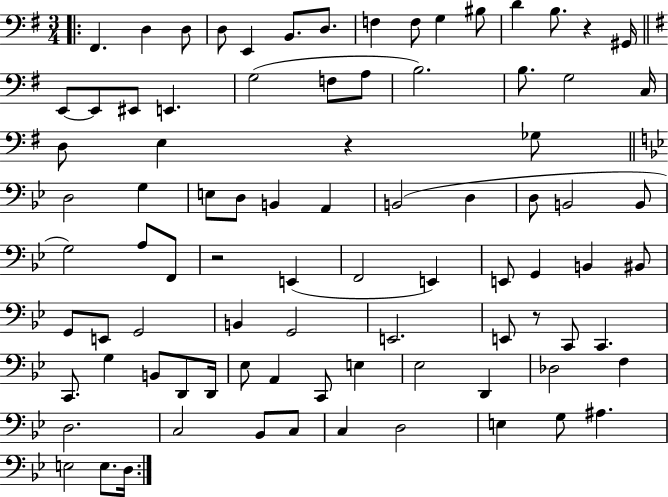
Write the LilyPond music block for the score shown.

{
  \clef bass
  \numericTimeSignature
  \time 3/4
  \key g \major
  \repeat volta 2 { \bar ".|:" fis,4. d4 d8 | d8 e,4 b,8. d8. | f4 f8 g4 bis8 | d'4 b8. r4 gis,16 | \break \bar "||" \break \key g \major e,8~ e,8 eis,8 e,4. | g2( f8 a8 | b2.) | b8. g2 c16 | \break d8 e4 r4 ges8 | \bar "||" \break \key bes \major d2 g4 | e8 d8 b,4 a,4 | b,2( d4 | d8 b,2 b,8 | \break g2) a8 f,8 | r2 e,4( | f,2 e,4) | e,8 g,4 b,4 bis,8 | \break g,8 e,8 g,2 | b,4 g,2 | e,2. | e,8 r8 c,8 c,4. | \break c,8. g4 b,8 d,8 d,16 | ees8 a,4 c,8 e4 | ees2 d,4 | des2 f4 | \break d2. | c2 bes,8 c8 | c4 d2 | e4 g8 ais4. | \break e2 e8. d16 | }
}